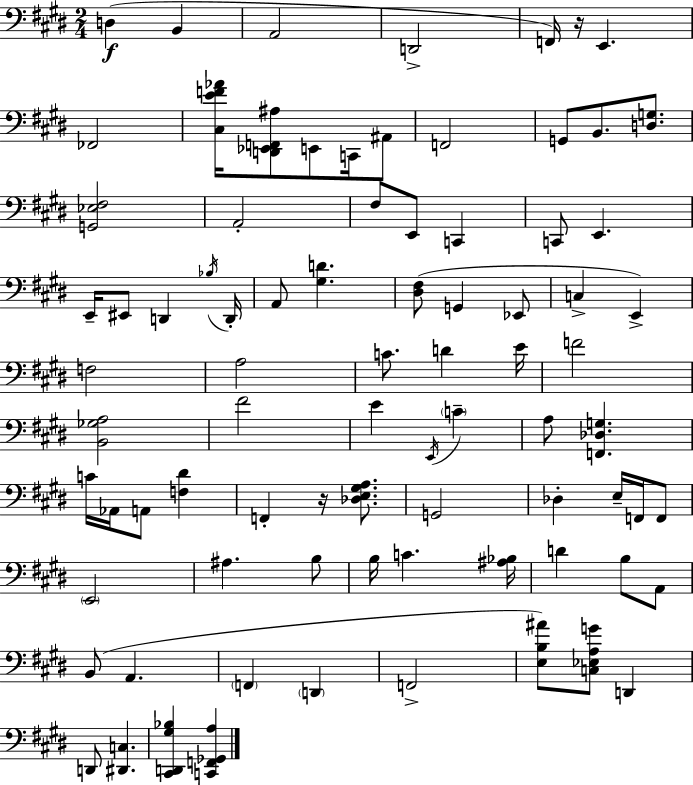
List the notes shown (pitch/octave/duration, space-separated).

D3/q B2/q A2/h D2/h F2/s R/s E2/q. Fb2/h [C#3,E4,F4,Ab4]/s [D2,Eb2,F2,A#3]/e E2/e C2/s A#2/e F2/h G2/e B2/e. [D3,G3]/e. [G2,Eb3,F#3]/h A2/h F#3/e E2/e C2/q C2/e E2/q. E2/s E#2/e D2/q {Bb3/s} D2/s A2/e [G#3,D4]/q. [D#3,F#3]/e G2/q Eb2/e C3/q E2/q F3/h A3/h C4/e. D4/q E4/s F4/h [B2,Gb3,A3]/h F#4/h E4/q {E2/s} C4/q A3/e [F2,Db3,G3]/q. C4/s Ab2/s A2/e [F3,D#4]/q F2/q R/s [Db3,E3,G#3,A3]/e. G2/h Db3/q E3/s F2/s F2/e E2/h A#3/q. B3/e B3/s C4/q. [A#3,Bb3]/s D4/q B3/e A2/e B2/e A2/q. F2/q D2/q F2/h [E3,B3,A#4]/e [C3,Eb3,A3,G4]/e D2/q D2/e [D#2,C3]/q. [C#2,D2,G#3,Bb3]/q [C2,F2,Gb2,A3]/q